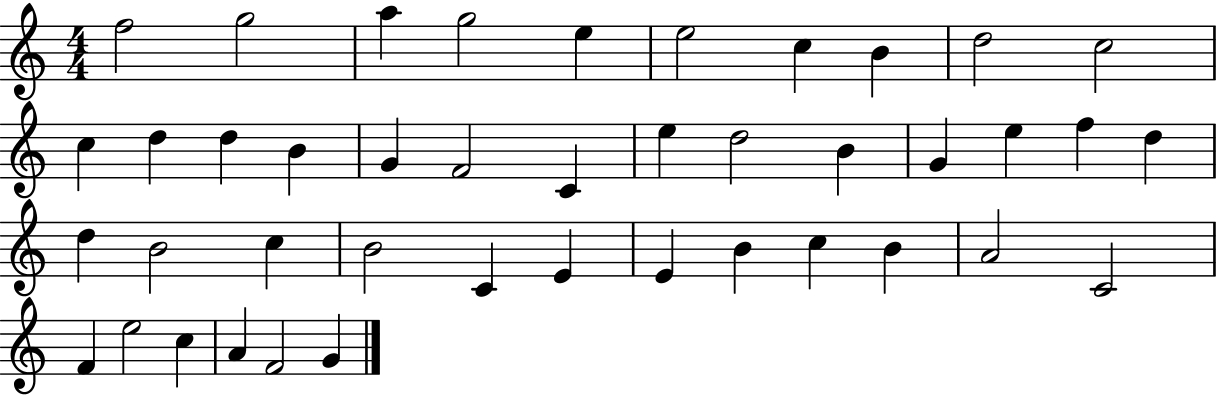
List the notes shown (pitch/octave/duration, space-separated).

F5/h G5/h A5/q G5/h E5/q E5/h C5/q B4/q D5/h C5/h C5/q D5/q D5/q B4/q G4/q F4/h C4/q E5/q D5/h B4/q G4/q E5/q F5/q D5/q D5/q B4/h C5/q B4/h C4/q E4/q E4/q B4/q C5/q B4/q A4/h C4/h F4/q E5/h C5/q A4/q F4/h G4/q